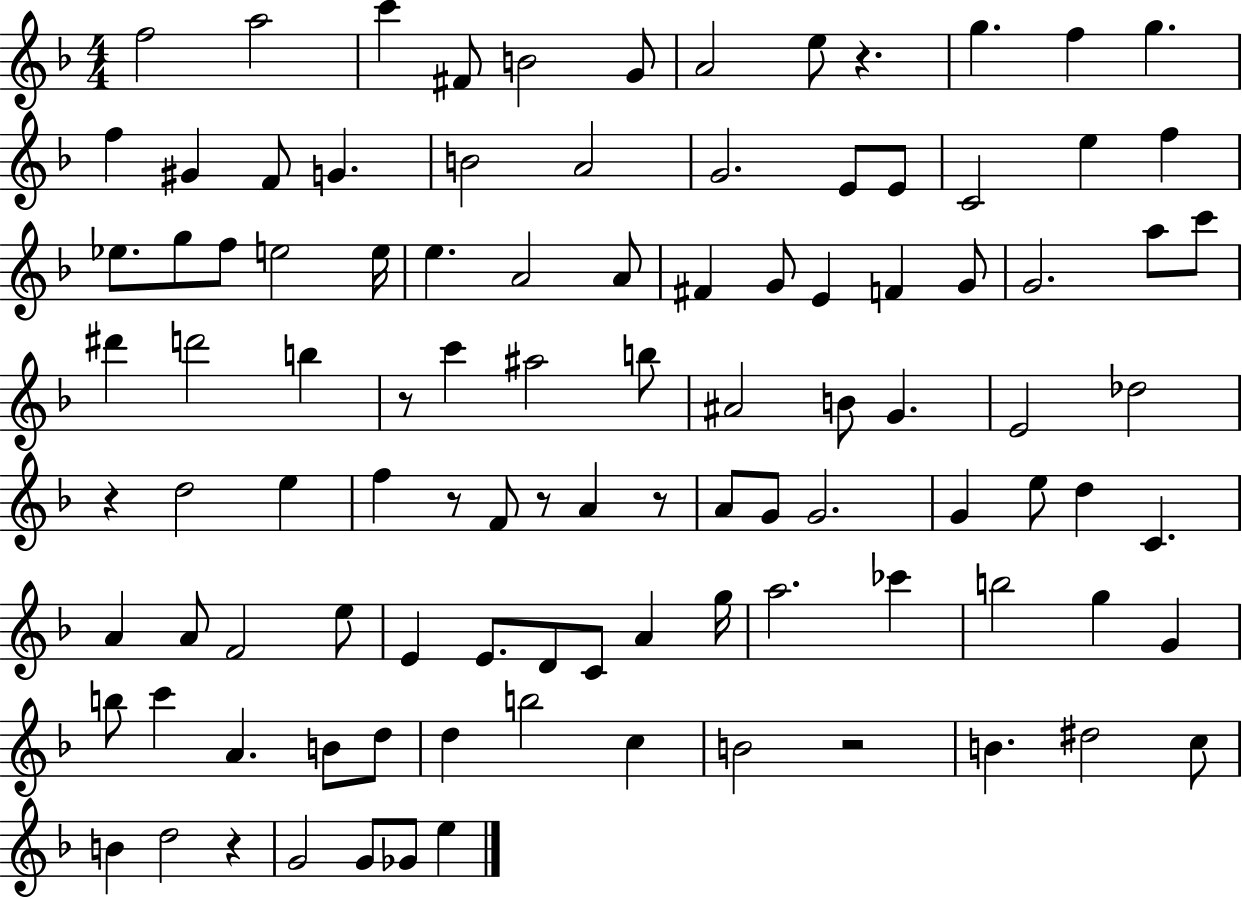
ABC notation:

X:1
T:
M:4/4
L:1/8
K:F
f4 a4 | c'2 ^F =B4 G | A4 e z3 | g3 f2 g3 |
f2 ^G2 F =G3 | =B4 A4 | G6 E E | C4 e2 f2 |
_e3/2 g f =e4 =e/2 | e3 A4 A | ^F2 G E2 =F2 G | G6 a c' |
^d'2 =d'4 =b2 | z c'2 ^a4 =b | ^A4 =B G3 | E4 _d4 |
z2 d4 e2 | f2 z F z A2 z | A G G6 | G2 e d2 C3 |
A2 A F4 e | E2 E3/2 D C A2 g/2 | a6 _c'2 | =b4 g2 G2 |
=b c'2 A3 =B d | d2 =b4 c2 | =B4 z4 | =B3 ^d4 c |
=B2 d4 z2 | G4 G _G e2 |]